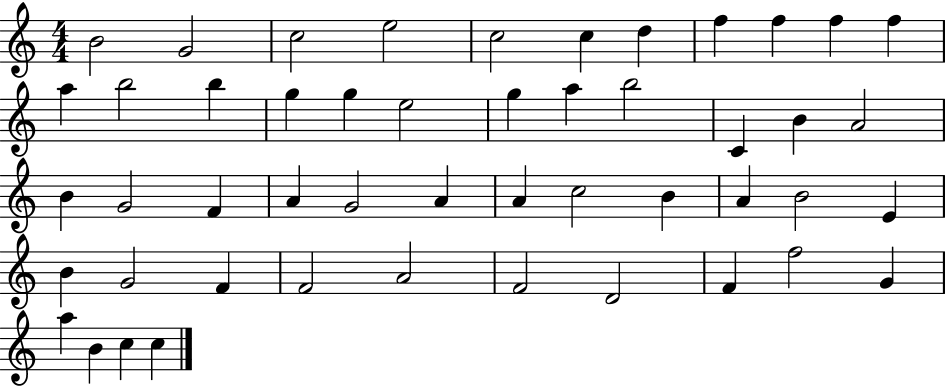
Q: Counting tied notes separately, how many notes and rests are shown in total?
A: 49